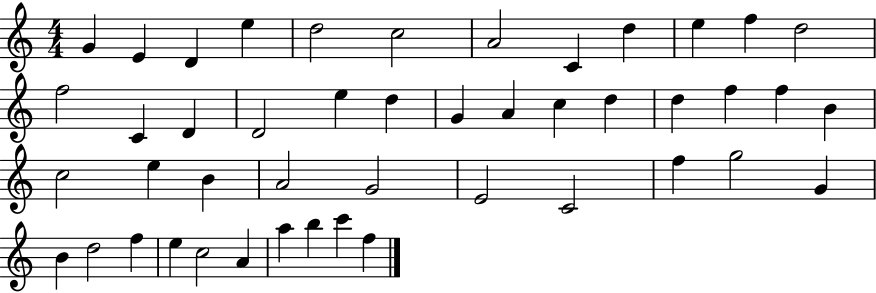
G4/q E4/q D4/q E5/q D5/h C5/h A4/h C4/q D5/q E5/q F5/q D5/h F5/h C4/q D4/q D4/h E5/q D5/q G4/q A4/q C5/q D5/q D5/q F5/q F5/q B4/q C5/h E5/q B4/q A4/h G4/h E4/h C4/h F5/q G5/h G4/q B4/q D5/h F5/q E5/q C5/h A4/q A5/q B5/q C6/q F5/q